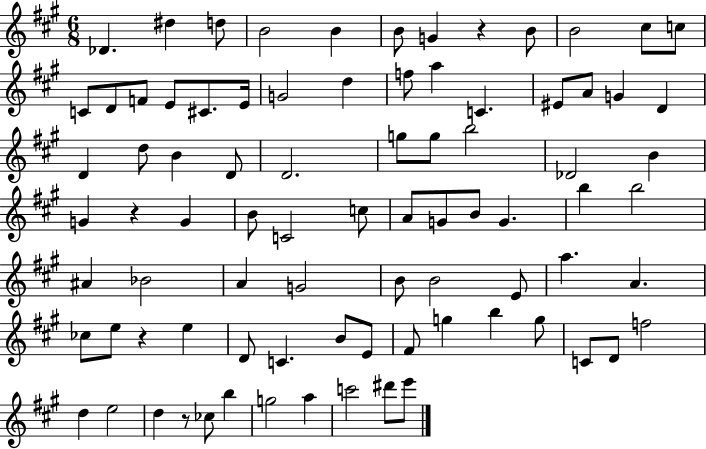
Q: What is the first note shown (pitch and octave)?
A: Db4